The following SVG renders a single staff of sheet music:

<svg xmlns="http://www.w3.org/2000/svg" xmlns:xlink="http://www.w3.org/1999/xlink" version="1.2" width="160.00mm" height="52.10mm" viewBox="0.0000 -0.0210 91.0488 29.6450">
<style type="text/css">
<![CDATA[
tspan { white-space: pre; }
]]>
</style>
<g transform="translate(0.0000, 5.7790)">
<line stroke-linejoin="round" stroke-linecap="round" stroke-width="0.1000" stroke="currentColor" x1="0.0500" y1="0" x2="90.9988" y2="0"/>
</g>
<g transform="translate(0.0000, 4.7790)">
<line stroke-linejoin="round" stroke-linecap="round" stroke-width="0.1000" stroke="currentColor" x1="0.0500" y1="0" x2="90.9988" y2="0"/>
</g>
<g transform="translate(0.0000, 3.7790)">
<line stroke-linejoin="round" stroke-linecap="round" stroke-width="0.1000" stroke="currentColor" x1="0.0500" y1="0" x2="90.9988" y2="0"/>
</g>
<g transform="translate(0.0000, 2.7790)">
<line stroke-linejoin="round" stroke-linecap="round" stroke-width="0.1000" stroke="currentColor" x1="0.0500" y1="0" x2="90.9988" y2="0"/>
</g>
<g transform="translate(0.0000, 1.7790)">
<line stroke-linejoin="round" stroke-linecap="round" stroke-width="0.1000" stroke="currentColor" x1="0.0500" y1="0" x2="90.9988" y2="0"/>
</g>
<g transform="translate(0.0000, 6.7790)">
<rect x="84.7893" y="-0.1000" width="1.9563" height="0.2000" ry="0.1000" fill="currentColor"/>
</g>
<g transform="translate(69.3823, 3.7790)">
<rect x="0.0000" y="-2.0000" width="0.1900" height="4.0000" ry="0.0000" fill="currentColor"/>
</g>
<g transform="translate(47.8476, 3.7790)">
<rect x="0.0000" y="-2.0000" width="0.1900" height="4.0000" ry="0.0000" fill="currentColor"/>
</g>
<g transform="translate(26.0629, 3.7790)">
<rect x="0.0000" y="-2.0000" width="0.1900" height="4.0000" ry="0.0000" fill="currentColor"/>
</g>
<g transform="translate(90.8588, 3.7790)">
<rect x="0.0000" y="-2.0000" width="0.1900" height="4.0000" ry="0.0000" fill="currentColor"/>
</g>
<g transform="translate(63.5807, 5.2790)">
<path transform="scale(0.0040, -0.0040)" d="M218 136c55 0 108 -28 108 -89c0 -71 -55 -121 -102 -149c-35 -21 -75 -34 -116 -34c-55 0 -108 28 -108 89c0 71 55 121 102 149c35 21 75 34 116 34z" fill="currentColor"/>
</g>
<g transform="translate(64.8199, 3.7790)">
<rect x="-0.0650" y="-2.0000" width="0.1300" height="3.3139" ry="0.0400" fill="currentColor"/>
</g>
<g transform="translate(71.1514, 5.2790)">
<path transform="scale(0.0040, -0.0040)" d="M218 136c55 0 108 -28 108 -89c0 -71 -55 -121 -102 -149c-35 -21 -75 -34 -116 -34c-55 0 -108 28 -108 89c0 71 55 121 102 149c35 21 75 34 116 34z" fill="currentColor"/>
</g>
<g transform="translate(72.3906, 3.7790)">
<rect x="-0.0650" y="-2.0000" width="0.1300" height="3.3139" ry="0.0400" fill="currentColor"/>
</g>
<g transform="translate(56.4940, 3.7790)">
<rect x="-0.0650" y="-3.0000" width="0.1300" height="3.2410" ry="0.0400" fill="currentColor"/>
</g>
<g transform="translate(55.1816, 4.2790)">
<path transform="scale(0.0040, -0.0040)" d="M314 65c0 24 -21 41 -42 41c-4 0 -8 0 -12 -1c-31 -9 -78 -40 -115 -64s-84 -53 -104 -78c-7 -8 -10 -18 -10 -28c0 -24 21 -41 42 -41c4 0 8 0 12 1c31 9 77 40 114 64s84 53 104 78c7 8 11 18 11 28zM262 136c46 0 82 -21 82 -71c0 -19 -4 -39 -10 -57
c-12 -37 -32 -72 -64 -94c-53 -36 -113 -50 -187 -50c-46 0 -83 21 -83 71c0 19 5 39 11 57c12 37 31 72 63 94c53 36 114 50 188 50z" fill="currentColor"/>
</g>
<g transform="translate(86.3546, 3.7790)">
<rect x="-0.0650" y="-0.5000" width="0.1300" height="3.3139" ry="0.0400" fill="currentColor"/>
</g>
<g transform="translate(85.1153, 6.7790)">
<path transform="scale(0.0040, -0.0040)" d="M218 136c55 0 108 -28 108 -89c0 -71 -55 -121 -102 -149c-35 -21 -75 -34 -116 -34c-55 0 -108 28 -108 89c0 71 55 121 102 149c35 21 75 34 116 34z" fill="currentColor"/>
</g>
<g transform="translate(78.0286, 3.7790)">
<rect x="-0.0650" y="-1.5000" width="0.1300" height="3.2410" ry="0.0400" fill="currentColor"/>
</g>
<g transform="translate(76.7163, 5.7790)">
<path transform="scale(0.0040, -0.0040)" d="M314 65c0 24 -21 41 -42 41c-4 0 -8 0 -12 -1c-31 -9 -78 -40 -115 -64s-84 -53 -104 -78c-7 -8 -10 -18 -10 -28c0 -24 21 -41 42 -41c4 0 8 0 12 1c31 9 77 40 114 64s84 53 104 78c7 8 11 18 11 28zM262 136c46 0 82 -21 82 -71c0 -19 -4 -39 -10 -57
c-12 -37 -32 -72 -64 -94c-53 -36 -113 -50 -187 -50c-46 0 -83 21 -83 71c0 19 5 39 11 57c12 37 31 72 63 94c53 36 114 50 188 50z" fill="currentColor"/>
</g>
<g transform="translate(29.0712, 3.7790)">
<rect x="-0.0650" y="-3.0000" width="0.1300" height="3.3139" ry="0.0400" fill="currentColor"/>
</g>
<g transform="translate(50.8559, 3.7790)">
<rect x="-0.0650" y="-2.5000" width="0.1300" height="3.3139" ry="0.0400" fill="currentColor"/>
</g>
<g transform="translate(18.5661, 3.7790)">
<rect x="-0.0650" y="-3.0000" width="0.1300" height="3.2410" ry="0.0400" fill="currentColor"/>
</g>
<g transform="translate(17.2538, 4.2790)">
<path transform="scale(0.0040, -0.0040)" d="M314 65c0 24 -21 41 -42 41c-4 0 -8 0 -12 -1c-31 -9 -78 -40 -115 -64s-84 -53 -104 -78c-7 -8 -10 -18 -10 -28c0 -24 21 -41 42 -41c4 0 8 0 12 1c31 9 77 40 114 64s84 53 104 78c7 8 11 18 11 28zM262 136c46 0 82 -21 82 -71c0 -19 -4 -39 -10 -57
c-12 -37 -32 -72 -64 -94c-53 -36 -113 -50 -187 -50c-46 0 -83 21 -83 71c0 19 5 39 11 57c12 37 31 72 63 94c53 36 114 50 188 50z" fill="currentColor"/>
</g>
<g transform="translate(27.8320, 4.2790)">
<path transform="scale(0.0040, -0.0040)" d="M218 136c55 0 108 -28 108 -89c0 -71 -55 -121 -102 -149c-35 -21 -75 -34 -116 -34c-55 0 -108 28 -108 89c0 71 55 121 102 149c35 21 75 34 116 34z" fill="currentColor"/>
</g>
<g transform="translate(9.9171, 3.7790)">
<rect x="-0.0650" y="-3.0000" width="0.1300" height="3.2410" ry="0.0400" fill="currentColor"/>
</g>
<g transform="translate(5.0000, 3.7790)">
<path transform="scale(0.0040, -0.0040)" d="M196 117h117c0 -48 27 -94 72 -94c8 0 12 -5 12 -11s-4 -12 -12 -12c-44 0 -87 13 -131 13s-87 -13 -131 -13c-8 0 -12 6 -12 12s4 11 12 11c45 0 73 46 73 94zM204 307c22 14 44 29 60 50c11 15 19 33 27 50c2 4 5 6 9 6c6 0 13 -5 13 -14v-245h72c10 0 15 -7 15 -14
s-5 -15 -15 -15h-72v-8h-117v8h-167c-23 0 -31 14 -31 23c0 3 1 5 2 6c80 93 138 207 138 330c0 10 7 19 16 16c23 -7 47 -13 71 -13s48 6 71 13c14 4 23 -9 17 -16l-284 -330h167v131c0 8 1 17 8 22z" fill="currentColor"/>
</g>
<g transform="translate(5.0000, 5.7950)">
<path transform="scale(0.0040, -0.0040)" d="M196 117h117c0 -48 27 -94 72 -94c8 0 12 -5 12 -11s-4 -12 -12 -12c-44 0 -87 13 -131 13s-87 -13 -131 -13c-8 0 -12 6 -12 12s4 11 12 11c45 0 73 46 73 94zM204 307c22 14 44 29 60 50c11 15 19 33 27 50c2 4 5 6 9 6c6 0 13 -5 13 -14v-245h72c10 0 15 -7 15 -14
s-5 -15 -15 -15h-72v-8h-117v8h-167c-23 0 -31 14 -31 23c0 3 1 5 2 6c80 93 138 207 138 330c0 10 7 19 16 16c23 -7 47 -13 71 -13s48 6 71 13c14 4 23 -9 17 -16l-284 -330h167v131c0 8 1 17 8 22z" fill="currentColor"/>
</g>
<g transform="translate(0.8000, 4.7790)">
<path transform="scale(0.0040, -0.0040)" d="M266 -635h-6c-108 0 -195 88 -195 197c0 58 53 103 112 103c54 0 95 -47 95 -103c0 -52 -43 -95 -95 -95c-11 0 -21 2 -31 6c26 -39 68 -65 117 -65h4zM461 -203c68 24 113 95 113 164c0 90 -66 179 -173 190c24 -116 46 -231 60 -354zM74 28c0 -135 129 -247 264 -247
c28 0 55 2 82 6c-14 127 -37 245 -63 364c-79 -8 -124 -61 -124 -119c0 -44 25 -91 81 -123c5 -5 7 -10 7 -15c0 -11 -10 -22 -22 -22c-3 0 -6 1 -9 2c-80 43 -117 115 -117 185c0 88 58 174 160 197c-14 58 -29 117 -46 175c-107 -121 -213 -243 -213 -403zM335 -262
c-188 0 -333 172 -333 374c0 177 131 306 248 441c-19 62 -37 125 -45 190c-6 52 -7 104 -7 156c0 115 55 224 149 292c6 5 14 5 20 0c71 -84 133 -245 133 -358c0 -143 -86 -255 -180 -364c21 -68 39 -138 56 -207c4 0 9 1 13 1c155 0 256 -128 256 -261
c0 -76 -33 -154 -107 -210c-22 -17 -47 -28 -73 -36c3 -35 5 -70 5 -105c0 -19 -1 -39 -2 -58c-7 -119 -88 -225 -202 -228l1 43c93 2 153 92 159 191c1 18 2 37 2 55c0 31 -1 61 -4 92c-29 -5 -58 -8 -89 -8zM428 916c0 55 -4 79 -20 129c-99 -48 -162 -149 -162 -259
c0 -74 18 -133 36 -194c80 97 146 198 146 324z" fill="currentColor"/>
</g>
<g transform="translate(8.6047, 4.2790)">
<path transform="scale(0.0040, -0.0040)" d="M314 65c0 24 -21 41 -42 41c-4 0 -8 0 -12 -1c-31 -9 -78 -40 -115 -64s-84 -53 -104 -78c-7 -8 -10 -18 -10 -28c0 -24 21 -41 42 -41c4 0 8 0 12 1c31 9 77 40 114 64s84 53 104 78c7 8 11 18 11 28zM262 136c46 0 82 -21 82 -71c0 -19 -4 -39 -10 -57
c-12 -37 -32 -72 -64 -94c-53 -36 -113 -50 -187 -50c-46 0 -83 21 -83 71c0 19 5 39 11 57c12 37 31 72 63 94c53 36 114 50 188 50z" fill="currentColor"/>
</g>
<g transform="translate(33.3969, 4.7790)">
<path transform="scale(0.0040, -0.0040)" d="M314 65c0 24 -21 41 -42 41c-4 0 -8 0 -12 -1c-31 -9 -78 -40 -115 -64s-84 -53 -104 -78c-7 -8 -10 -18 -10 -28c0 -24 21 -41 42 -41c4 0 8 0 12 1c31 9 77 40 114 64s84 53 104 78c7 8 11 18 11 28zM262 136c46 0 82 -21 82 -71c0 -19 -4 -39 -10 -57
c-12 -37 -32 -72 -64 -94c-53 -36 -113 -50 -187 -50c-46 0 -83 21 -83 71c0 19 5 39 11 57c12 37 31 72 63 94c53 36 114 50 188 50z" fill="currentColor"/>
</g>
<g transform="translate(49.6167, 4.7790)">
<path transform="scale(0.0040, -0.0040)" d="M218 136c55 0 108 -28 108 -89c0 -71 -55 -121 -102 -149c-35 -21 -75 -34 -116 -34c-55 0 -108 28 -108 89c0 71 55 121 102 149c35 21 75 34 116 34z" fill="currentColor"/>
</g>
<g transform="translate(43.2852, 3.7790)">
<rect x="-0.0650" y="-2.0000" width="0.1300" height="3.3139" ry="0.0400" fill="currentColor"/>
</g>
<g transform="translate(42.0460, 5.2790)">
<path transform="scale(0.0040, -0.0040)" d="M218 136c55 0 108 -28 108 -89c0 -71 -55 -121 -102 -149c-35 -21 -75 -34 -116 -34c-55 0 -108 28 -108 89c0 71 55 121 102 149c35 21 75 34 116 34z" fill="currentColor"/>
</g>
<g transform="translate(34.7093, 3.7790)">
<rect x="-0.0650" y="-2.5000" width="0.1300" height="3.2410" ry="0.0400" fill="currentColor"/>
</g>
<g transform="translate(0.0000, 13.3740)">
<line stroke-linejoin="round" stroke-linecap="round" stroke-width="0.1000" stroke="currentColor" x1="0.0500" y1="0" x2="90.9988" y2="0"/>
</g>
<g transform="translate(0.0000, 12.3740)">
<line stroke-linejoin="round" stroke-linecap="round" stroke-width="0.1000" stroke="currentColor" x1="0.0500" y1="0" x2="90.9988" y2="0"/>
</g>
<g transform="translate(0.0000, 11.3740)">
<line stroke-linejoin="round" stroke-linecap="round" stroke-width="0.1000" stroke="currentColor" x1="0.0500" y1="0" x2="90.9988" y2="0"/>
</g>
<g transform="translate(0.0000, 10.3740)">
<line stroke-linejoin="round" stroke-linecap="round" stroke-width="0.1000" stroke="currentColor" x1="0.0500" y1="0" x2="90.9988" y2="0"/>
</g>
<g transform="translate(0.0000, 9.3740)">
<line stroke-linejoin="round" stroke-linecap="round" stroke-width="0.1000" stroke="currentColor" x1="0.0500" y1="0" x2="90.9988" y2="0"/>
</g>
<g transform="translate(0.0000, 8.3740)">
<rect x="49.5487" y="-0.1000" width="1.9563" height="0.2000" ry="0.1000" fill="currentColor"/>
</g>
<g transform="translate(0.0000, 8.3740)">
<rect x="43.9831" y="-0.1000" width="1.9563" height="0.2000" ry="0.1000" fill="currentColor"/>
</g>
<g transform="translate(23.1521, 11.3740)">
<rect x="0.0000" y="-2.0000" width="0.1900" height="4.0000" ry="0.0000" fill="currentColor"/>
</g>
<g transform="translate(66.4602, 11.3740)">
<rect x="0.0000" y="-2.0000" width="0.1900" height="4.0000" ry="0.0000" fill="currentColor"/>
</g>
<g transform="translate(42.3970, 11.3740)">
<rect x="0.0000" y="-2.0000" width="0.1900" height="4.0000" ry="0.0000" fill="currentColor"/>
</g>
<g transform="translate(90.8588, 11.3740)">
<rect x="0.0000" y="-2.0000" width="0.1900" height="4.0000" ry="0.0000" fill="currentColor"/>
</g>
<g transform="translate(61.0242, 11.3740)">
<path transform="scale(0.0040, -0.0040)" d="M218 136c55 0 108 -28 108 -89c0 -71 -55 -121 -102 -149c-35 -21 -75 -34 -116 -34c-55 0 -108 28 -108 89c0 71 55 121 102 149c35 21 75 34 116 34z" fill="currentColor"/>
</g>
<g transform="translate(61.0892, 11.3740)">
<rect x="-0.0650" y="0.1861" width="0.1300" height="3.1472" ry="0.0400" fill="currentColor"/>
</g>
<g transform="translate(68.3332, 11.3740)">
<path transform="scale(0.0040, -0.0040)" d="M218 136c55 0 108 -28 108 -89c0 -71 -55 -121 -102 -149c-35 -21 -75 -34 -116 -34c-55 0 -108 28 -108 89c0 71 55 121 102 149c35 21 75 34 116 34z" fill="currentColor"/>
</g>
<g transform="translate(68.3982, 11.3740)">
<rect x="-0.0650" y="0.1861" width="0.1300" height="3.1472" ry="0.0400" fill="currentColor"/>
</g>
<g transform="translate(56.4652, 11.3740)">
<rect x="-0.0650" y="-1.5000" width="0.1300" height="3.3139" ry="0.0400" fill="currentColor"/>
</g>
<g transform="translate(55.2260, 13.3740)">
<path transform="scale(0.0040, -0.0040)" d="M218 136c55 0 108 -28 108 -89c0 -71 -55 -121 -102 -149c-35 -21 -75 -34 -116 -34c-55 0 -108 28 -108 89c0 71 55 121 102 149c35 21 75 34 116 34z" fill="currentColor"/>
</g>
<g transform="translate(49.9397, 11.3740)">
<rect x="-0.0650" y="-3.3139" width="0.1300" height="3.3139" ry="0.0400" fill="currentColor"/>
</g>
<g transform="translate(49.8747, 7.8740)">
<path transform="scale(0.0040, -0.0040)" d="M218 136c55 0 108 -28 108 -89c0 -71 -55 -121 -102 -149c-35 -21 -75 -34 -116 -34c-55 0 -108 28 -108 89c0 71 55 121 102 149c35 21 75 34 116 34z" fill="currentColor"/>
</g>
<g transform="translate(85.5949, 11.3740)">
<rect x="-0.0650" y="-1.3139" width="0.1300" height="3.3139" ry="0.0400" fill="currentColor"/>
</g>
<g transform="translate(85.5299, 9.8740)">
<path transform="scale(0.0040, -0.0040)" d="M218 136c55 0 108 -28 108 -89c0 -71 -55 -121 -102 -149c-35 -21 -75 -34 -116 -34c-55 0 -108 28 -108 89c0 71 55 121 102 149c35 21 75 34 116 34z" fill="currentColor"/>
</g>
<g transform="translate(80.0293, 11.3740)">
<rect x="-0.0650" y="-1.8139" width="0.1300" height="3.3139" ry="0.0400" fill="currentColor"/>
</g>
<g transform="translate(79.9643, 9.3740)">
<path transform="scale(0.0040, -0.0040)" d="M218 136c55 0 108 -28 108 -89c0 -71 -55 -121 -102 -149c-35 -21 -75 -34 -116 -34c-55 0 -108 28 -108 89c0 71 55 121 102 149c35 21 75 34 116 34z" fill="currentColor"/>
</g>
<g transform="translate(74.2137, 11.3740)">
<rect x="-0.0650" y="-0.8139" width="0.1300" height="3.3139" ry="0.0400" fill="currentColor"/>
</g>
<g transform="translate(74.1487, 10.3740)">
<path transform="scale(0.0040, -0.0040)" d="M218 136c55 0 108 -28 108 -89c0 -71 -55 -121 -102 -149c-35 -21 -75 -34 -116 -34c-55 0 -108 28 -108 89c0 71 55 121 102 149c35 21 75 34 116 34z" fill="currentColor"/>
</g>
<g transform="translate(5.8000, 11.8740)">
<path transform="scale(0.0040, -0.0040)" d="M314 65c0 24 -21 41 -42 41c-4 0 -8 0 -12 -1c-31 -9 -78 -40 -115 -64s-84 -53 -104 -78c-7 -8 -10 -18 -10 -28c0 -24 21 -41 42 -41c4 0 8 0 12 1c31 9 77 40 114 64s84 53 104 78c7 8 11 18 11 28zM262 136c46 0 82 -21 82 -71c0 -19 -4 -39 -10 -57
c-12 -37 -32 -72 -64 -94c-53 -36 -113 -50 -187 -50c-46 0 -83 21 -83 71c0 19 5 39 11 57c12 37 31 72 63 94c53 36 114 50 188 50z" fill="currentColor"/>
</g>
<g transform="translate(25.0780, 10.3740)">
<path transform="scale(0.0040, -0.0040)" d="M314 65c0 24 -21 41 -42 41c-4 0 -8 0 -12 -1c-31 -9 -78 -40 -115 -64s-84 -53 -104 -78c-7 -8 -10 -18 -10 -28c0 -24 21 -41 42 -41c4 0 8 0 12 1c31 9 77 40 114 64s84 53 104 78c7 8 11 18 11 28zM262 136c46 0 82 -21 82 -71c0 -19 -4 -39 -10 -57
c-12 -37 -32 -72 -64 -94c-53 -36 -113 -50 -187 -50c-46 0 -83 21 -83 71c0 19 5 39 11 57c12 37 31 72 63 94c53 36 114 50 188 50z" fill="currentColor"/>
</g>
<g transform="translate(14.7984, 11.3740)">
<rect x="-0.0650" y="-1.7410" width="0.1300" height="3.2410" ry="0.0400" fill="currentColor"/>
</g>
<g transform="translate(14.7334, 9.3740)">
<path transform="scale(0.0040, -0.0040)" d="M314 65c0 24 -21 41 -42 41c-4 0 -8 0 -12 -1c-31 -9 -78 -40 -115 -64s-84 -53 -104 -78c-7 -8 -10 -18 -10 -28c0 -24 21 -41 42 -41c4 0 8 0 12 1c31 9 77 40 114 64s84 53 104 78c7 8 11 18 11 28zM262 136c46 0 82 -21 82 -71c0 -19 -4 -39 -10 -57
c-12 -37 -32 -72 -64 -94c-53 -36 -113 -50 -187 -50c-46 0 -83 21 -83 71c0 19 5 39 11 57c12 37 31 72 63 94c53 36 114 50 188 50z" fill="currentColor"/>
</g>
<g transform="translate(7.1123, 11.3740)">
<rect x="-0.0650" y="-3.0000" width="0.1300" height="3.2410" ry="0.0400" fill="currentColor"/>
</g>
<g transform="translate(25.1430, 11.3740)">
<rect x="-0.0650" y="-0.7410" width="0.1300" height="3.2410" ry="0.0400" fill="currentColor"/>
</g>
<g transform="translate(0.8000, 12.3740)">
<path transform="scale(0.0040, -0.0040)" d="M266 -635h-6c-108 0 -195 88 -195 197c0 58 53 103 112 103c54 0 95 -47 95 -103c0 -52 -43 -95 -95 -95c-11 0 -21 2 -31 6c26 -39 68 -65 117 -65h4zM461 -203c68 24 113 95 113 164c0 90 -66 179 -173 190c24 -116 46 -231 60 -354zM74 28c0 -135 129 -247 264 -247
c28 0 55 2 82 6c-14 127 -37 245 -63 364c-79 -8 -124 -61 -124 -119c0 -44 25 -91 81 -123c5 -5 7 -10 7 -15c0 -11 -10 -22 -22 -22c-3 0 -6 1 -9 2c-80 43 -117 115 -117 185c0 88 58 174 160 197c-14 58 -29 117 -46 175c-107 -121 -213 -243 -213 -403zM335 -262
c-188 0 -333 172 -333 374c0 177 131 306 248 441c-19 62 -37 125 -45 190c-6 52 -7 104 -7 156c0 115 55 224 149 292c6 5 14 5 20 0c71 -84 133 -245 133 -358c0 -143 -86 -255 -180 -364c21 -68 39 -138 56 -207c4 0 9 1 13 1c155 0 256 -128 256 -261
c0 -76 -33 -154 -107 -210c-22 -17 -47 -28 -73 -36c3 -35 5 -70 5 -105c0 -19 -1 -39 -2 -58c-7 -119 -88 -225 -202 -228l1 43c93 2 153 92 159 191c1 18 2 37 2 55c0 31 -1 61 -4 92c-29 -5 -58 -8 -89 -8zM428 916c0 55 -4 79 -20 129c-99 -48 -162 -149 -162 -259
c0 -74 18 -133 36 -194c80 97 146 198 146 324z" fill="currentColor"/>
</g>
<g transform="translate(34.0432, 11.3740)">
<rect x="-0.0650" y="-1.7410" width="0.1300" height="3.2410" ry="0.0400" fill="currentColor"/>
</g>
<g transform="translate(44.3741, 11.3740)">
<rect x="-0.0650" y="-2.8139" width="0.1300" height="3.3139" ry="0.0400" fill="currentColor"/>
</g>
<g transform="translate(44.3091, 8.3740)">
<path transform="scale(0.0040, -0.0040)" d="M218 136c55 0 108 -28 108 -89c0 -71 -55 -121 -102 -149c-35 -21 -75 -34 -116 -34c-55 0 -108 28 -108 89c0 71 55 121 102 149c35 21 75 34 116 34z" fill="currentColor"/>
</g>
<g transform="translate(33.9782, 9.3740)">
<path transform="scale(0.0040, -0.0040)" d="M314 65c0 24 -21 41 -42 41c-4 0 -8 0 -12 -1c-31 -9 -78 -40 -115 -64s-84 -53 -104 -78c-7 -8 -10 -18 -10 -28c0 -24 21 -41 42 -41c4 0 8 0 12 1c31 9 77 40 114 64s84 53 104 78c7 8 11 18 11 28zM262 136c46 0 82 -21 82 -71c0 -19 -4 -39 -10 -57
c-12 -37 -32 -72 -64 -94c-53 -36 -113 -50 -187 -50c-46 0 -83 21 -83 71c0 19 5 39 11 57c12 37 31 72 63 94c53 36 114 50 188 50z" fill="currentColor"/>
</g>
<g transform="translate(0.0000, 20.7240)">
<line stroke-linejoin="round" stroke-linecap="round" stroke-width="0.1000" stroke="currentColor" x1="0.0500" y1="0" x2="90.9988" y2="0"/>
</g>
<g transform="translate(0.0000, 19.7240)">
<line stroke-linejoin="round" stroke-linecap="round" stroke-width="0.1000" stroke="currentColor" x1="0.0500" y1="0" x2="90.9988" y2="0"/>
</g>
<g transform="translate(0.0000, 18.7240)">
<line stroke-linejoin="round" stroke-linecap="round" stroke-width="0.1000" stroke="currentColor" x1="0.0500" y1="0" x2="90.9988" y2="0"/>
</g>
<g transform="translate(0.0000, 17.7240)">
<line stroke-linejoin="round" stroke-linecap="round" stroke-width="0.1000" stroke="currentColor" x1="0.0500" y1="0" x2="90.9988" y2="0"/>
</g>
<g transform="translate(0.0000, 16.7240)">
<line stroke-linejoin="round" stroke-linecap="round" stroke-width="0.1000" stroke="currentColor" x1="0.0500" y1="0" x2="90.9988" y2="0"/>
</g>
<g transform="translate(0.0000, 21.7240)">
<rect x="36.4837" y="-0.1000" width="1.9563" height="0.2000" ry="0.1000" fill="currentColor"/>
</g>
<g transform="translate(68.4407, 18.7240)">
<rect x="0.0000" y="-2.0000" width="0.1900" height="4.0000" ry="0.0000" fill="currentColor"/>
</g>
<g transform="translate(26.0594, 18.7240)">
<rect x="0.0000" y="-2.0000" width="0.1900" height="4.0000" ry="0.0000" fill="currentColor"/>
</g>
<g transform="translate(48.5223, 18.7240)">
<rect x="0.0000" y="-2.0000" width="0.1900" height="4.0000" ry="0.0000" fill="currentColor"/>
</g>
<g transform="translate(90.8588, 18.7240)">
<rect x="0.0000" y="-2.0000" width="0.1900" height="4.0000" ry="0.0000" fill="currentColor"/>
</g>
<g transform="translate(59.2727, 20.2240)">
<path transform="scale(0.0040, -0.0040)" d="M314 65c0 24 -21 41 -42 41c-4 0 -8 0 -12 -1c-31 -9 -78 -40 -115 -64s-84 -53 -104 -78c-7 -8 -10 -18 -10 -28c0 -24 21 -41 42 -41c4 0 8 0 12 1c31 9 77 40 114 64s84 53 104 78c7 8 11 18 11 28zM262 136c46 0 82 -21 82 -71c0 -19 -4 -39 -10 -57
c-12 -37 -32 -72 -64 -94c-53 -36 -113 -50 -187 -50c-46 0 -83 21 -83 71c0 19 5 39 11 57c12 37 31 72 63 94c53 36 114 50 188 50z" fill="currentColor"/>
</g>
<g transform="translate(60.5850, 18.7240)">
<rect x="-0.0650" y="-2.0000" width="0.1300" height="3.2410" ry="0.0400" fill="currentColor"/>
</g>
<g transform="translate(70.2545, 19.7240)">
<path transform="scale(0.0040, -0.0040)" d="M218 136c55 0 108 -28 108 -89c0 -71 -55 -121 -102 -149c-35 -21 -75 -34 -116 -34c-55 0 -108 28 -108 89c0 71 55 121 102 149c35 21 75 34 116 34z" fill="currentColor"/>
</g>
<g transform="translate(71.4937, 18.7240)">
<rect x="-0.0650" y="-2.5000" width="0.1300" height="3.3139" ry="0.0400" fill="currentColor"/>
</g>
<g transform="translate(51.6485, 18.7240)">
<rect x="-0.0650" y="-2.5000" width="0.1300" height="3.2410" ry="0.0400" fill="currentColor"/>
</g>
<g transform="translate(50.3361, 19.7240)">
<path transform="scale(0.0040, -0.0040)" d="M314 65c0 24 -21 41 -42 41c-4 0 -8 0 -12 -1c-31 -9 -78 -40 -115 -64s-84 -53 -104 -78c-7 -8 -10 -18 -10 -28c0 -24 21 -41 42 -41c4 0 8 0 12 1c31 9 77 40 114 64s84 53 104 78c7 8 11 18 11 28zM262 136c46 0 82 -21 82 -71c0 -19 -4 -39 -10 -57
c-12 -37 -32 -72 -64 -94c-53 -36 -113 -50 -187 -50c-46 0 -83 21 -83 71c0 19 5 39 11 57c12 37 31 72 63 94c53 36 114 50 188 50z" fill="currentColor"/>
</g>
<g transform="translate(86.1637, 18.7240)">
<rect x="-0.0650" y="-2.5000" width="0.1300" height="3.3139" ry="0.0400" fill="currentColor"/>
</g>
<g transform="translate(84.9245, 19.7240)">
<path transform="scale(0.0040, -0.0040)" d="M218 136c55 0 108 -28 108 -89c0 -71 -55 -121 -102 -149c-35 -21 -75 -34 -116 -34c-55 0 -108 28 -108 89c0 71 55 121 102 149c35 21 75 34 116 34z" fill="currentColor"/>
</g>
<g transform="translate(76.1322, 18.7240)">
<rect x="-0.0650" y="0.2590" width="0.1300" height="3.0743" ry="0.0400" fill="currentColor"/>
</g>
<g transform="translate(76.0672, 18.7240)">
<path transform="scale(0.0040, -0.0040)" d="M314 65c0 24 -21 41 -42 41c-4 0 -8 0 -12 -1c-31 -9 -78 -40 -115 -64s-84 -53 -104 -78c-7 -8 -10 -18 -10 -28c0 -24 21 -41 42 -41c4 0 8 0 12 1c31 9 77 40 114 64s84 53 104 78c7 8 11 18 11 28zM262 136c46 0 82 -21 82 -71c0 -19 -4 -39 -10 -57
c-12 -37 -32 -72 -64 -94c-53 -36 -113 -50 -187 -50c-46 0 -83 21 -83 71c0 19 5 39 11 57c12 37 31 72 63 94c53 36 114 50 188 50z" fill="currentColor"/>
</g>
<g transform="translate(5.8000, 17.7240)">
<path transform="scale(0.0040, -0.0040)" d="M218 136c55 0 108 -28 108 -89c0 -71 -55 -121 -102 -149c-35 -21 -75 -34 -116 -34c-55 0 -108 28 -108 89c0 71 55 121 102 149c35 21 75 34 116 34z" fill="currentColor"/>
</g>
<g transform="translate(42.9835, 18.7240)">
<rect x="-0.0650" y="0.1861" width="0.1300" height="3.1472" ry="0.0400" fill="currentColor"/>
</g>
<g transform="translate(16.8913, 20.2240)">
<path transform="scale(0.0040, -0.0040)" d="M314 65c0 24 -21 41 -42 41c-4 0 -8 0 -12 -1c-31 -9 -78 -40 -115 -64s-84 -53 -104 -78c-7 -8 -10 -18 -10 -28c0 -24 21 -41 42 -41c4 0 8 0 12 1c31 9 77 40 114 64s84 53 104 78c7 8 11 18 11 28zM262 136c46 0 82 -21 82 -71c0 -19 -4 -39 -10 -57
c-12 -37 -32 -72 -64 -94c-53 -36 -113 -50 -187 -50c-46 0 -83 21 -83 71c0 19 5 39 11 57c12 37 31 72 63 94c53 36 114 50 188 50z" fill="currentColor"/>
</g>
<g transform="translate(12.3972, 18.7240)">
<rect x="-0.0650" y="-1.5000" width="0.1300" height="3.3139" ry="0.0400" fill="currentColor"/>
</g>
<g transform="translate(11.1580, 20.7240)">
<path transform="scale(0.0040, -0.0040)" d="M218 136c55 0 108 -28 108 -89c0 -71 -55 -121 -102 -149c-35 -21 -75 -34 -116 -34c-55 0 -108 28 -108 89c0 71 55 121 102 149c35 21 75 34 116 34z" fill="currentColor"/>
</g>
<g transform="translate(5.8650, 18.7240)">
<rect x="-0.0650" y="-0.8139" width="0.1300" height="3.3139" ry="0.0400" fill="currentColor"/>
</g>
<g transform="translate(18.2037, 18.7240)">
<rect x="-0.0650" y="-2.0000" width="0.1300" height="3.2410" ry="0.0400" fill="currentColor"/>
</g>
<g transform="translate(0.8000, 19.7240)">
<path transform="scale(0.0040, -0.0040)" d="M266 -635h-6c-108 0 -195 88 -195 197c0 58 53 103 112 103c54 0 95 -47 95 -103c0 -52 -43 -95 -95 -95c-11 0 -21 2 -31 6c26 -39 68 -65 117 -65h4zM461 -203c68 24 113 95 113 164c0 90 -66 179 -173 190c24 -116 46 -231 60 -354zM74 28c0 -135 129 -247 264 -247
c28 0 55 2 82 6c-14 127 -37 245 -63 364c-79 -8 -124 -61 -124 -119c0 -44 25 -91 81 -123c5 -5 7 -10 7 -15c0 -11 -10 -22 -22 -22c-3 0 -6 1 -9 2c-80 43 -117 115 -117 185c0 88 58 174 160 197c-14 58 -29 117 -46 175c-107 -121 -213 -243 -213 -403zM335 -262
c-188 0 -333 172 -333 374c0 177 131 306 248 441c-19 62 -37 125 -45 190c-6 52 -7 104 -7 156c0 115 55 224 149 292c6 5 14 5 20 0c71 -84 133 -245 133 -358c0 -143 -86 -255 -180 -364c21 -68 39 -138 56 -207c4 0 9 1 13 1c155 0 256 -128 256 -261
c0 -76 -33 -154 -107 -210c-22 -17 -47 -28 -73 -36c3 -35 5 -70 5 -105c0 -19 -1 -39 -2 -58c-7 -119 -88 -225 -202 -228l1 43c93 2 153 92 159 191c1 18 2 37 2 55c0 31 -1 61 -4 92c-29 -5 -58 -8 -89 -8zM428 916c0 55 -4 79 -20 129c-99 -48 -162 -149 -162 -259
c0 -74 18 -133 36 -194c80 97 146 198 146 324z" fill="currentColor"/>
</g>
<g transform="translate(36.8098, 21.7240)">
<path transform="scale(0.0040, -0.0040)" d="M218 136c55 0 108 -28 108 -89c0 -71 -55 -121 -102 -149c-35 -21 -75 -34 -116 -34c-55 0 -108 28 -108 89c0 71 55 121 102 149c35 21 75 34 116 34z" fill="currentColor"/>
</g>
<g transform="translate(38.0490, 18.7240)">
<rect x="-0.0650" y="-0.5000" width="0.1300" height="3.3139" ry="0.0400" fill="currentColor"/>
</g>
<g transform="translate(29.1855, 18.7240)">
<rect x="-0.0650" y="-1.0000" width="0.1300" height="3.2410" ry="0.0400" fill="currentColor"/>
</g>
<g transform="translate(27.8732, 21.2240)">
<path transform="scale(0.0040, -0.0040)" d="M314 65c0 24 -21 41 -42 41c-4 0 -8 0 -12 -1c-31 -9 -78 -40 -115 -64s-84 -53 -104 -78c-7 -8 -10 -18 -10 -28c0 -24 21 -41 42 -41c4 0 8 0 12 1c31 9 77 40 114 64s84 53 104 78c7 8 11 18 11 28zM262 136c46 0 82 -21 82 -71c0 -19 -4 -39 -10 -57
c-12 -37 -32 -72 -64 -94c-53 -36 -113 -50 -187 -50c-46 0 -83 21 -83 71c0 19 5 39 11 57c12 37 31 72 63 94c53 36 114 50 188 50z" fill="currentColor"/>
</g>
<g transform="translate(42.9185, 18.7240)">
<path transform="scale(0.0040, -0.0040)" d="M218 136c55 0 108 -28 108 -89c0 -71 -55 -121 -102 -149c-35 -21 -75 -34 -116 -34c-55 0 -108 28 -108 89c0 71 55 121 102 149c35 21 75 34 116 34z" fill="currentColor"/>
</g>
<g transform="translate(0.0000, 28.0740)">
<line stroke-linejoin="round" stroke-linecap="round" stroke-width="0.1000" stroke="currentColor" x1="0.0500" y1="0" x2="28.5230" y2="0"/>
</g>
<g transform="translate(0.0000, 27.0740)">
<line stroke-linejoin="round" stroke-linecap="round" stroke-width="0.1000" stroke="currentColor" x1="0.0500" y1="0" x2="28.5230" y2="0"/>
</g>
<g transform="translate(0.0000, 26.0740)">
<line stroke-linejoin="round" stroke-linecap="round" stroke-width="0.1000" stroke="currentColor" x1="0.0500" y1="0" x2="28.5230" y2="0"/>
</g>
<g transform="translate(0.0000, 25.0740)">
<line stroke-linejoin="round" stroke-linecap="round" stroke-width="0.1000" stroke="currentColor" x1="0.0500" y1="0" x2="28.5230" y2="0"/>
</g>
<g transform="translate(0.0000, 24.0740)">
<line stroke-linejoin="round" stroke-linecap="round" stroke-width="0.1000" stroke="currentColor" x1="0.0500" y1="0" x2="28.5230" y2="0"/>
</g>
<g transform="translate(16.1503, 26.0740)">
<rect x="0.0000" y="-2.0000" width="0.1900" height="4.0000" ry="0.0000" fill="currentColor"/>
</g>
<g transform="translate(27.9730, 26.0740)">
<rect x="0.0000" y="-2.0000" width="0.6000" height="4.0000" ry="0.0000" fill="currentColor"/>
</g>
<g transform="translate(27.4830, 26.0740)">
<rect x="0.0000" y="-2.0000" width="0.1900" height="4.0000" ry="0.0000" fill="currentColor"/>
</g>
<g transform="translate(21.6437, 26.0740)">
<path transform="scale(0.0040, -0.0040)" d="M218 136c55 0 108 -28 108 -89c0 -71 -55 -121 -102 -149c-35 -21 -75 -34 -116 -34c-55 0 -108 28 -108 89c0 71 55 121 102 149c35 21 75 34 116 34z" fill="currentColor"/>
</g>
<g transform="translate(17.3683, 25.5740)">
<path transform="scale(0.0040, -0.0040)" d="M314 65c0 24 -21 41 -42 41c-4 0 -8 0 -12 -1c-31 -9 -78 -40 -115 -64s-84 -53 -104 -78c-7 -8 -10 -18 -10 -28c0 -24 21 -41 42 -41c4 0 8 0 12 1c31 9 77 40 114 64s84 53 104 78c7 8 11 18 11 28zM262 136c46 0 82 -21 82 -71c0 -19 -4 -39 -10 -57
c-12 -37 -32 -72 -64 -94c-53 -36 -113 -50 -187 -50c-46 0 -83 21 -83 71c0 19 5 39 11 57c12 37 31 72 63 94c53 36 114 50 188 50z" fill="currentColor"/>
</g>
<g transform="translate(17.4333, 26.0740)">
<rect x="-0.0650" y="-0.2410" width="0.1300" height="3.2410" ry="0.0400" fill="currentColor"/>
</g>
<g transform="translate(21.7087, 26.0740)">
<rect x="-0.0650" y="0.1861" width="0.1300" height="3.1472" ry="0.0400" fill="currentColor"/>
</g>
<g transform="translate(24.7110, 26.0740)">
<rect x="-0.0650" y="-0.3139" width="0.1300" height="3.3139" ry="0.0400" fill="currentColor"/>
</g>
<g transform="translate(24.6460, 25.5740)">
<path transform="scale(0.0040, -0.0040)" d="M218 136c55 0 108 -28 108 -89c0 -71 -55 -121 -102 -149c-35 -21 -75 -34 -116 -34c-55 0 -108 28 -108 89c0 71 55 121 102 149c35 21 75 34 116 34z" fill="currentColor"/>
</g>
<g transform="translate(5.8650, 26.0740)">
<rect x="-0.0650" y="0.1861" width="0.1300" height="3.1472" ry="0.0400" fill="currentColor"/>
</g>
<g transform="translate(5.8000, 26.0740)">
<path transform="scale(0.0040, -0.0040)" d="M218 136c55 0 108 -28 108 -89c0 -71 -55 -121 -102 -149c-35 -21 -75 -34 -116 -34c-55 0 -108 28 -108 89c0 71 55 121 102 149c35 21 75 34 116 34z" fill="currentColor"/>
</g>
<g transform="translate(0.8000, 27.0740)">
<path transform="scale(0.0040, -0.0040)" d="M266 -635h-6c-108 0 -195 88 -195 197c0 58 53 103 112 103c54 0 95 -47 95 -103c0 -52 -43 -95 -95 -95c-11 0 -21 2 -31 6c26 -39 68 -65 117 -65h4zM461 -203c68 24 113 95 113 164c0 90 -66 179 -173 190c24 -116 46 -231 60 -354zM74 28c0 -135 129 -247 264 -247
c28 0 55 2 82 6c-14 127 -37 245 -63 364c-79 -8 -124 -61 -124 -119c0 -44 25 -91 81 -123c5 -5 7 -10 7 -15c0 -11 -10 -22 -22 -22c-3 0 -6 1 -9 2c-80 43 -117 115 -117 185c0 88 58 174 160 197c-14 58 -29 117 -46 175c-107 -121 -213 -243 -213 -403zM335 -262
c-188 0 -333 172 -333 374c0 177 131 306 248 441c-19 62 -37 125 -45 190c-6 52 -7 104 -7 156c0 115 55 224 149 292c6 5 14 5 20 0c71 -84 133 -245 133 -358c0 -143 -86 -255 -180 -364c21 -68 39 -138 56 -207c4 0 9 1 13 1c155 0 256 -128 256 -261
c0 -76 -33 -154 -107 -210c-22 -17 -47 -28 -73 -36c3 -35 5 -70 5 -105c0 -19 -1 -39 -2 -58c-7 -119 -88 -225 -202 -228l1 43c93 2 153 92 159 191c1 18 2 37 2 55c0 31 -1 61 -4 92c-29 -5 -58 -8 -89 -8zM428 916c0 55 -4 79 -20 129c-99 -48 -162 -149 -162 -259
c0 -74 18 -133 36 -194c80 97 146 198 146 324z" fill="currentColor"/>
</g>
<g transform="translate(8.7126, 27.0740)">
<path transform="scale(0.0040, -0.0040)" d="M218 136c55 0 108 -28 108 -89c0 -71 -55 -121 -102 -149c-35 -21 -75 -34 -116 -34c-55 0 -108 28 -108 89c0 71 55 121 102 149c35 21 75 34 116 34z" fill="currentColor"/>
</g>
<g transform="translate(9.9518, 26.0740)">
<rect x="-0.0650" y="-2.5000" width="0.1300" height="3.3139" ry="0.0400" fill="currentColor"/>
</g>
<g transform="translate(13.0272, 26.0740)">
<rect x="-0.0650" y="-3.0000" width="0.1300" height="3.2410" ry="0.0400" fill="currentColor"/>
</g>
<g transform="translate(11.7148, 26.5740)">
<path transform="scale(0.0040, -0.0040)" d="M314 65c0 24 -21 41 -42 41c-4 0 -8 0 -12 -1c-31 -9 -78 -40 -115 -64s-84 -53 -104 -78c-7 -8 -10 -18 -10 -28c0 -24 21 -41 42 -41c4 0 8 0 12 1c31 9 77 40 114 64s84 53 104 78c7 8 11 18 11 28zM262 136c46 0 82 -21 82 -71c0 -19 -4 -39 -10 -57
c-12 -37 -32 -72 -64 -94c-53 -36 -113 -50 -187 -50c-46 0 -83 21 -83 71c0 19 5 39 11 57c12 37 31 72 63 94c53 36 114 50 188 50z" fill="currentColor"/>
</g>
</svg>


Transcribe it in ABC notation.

X:1
T:
M:4/4
L:1/8
K:C
A4 A4 | A2 G4 F2 | G2 A4 F2 | F2 E4 C2 |
A4 f4 | d4 f4 | a2 b2 E2 B2 | B2 d2 f2 e2 |
d2 E2 F4 | D4 C2 B2 | G4 F4 | G2 B4 G2 |
B2 G2 A4 | c4 B2 c2 |]